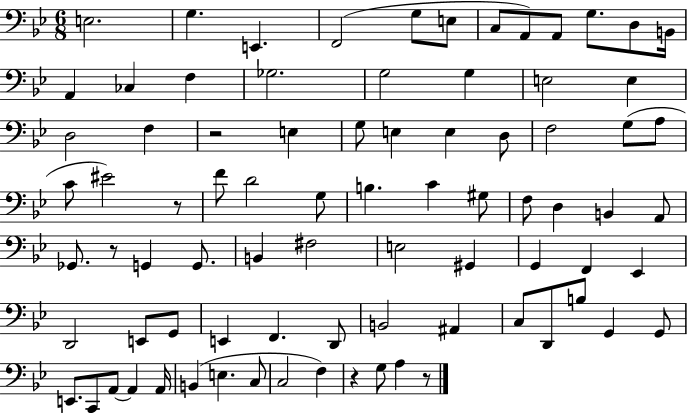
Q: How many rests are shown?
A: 5